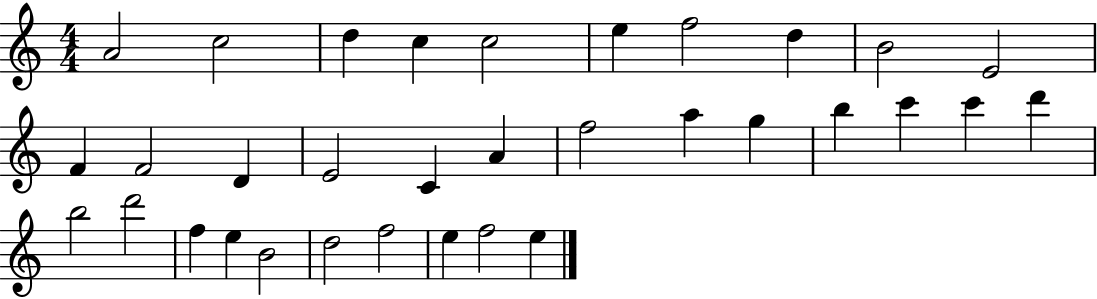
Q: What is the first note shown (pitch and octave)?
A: A4